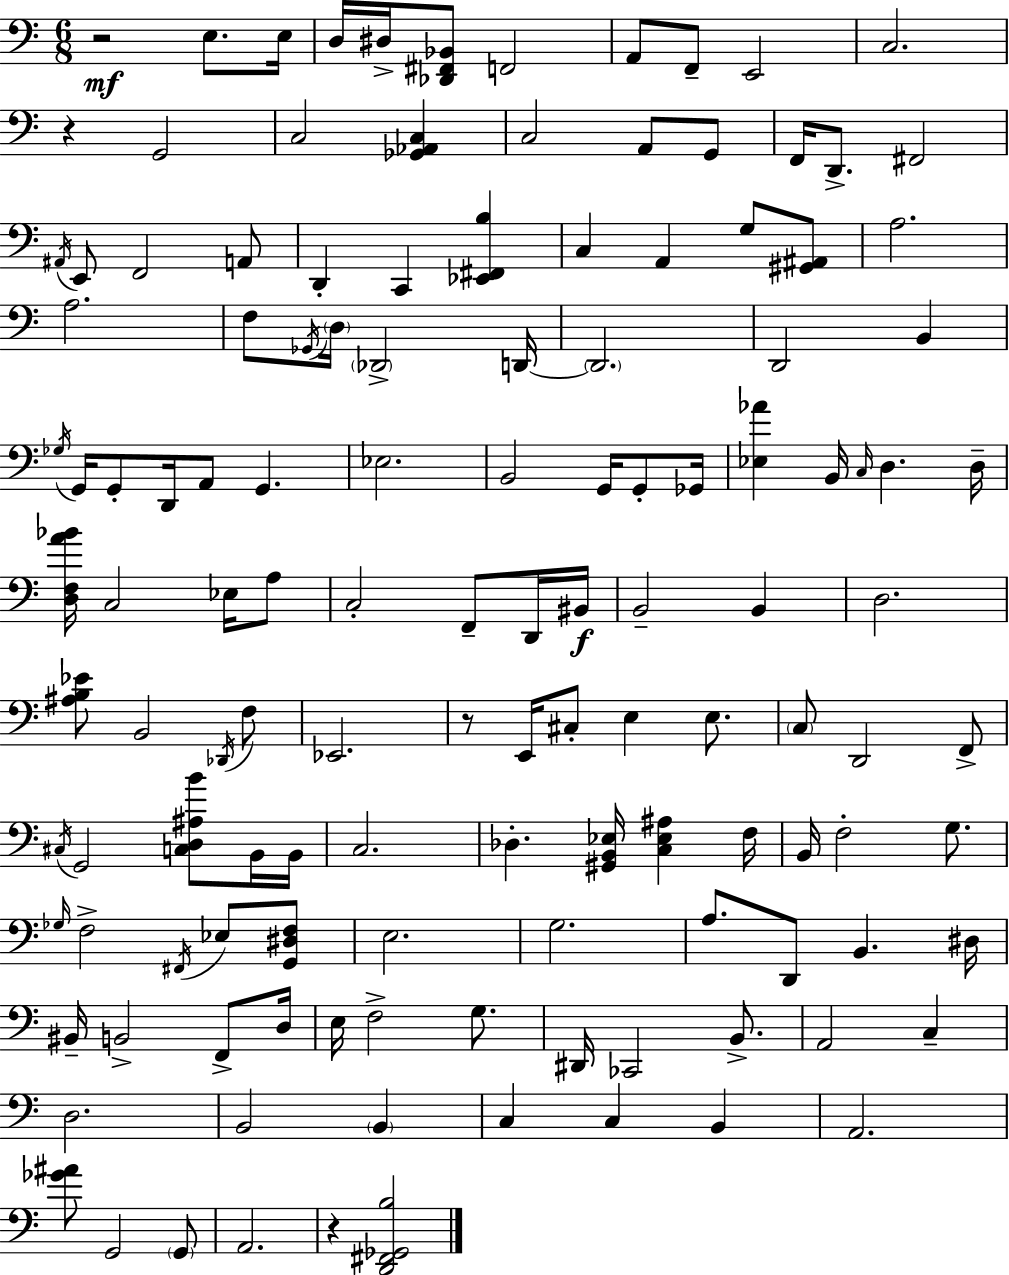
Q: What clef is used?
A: bass